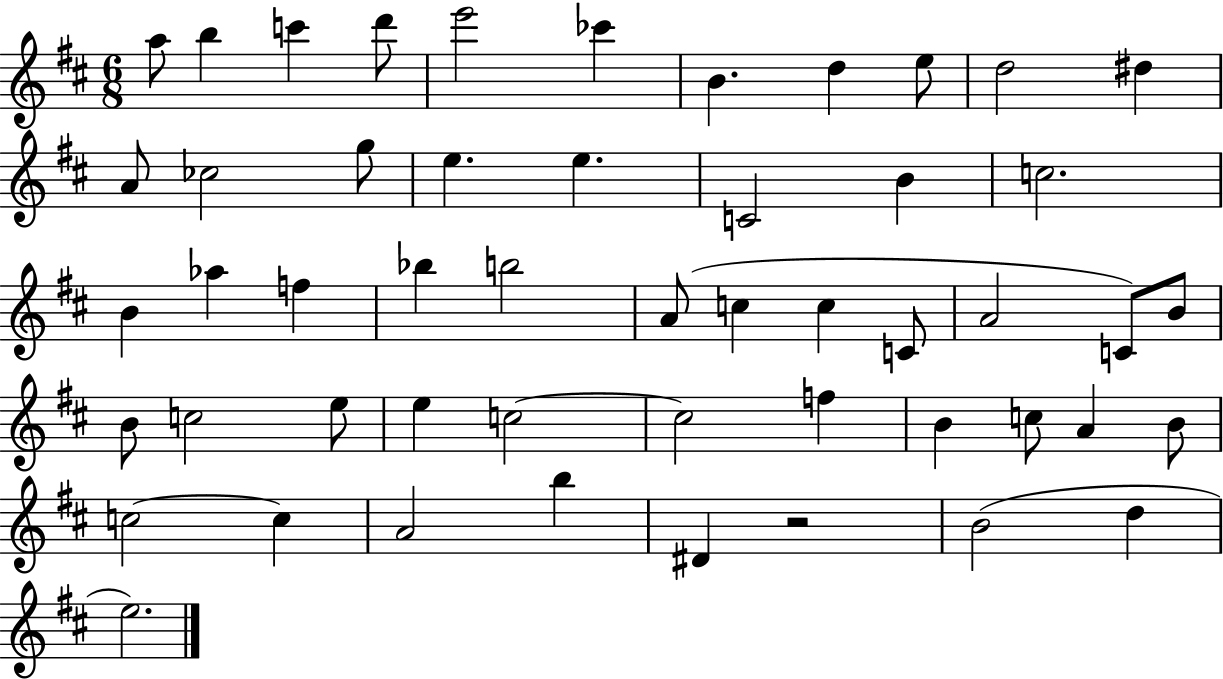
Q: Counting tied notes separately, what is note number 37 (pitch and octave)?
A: C5